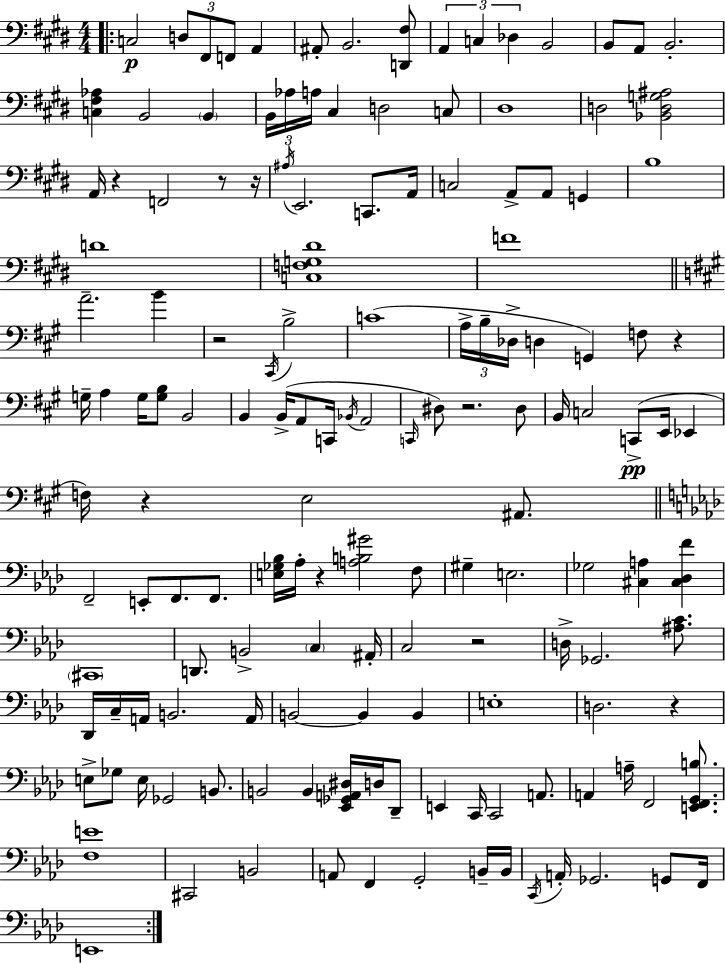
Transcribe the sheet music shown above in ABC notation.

X:1
T:
M:4/4
L:1/8
K:E clef=bass
|: !p!=C,4 (3=D, F,, =F,, A,,2 | .^A,, B,,6 [=D,,F,] | (3A,,2 =C,2 _D,2 B,,4 | B,, A,, .B,,6 |
[=C,F,_A,]2 B,,4 B,,2 | (3B,,/2 _A,/2 =A,/2 C,2 =D,4 =C, | D,8 | =D,4 [_B,,=D,=G,^A,]4 |
A,,/2 z2 =F,,4 z z/2 | {/^A,/2} E,,6 =C,,3/2 =A,,/2 | =C,4 !accent!A,, A,, =G,,2 | B,8 |
=D8 | [=C,=F,=G,D]8 | =F8 ||
K:A clef=bass
!tenuto!A6 B2 | z4 {/C,,/2} !accent!B,4 | (=C8 | (3!accent!A,/2 !tenuto!B,/2 !accent!_D,/2 =D,2 =G,,2) =F, z2 |
!tenuto!=G,/2 A,2 =G,/2 [=G,B,] B,,4 | B,,2 (!accent!B,,/2 A,, =C,,/2 {/_B,,/2} A,,4 | {=C,,/2} ^D,) z6 ^D, | B,,/2 =C,4 (!pp!!accent!=C,, E,,/2 _E,,2 |
=F,/2) z2 E,4 ^A,,3/2 ||
K:Ab clef=bass
!tenuto!F,,4 .=E,, F,,3/2 F,,3/2 | [=E,_G,B,]/2 .A,/2 z2 [=A,=B,^G]4 F, | !tenuto!^G,2 =E,6 | _G,4 [^C,=A,]2 [^C,D,F]2 |
^C,,8 | =D,,3/2 !accent!=B,,4 C,2 .^A,,/2 | C,4 z4 | !accent!=D,/2 _G,,6 [^A,C]3/2 |
D,,/2 !tenuto!C,/2 =A,,/2 =B,,6 =A,,/2 | =B,,4- =B,,2 =B,,2 | .=E,8 | =D,6 z2 |
!accent!=E, _G, =E,/2 _G,,4 =B,,3/2 | =B,,4 =B,,2 [E,,_G,,=A,,^D,]/2 =D,/2 !tenuto!_D,, | =E,,2 C,,/2 C,,4 =A,,3/2 | =A,,2 !tenuto!=A,/2 F,,4 [=E,,F,,G,,=B,]3/2 |
[F,=E]8 | ^C,,4 =B,,4 | =A,, F,,2 .G,,4 !tenuto!=B,,/2 =B,,/2 | {/C,,/2} .=A,,/2 _G,,6 =G,, F,,/2 |
=E,,8 :|